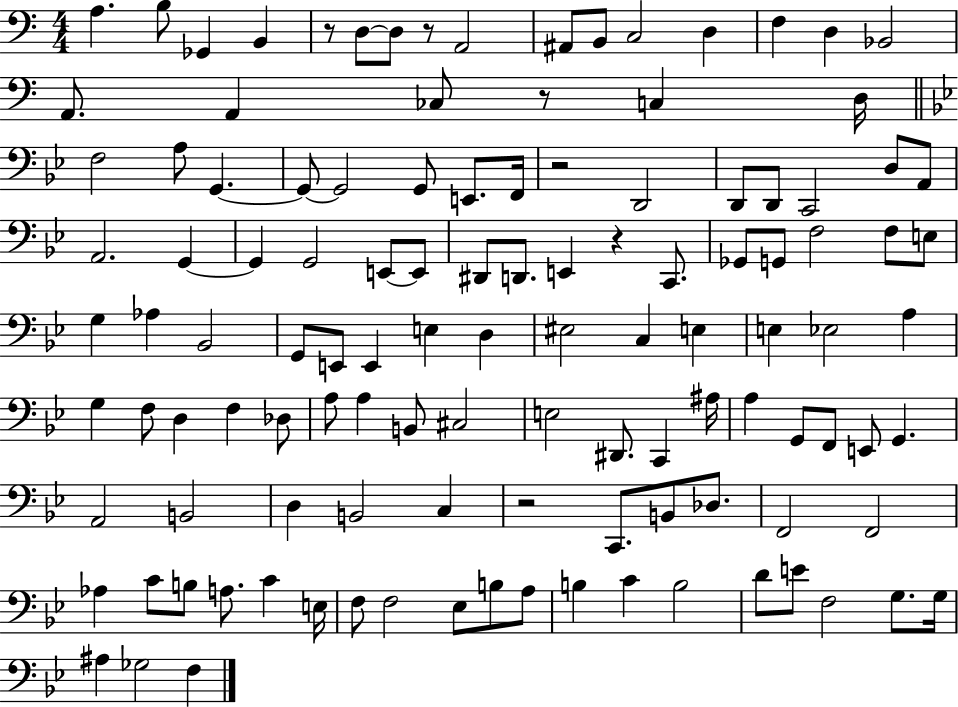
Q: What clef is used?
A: bass